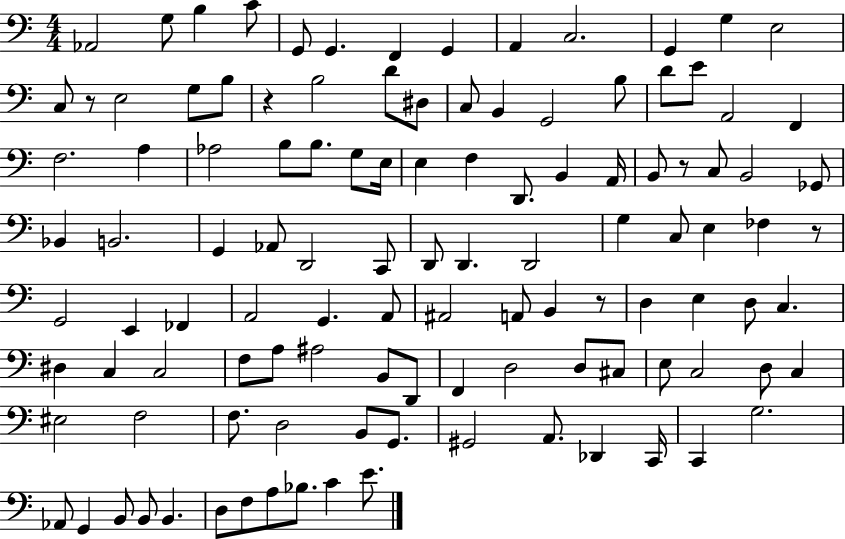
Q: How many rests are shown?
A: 5